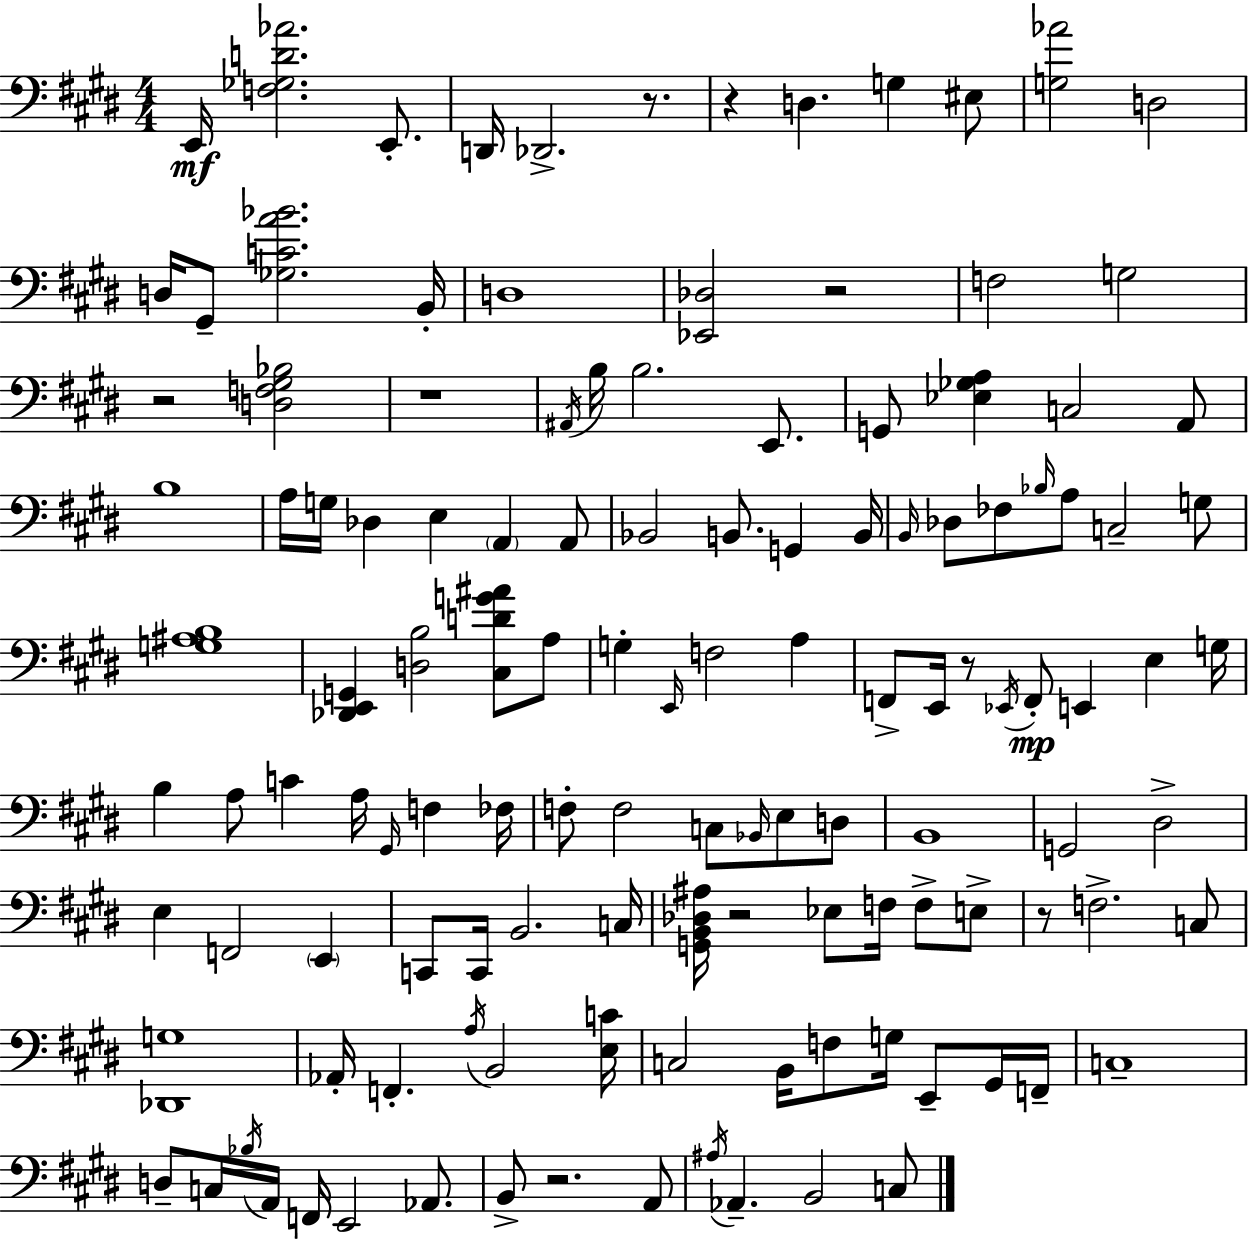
{
  \clef bass
  \numericTimeSignature
  \time 4/4
  \key e \major
  e,16\mf <f ges d' aes'>2. e,8.-. | d,16 des,2.-> r8. | r4 d4. g4 eis8 | <g aes'>2 d2 | \break d16 gis,8-- <ges c' a' bes'>2. b,16-. | d1 | <ees, des>2 r2 | f2 g2 | \break r2 <d f gis bes>2 | r1 | \acciaccatura { ais,16 } b16 b2. e,8. | g,8 <ees ges a>4 c2 a,8 | \break b1 | a16 g16 des4 e4 \parenthesize a,4 a,8 | bes,2 b,8. g,4 b,16 | \grace { b,16 } des8 fes8 \grace { bes16 } a8 c2-- g8 | \break <g ais b>1 | <des, e, g,>4 <d b>2 <cis d' g' ais'>8 a8 | g4-. \grace { e,16 } f2 a4 | f,8-> e,16 r8 \acciaccatura { ees,16 } f,8-.\mp e,4 e4 g16 | \break b4 a8 c'4 a16 \grace { gis,16 } f4 fes16 | f8-. f2 c8 \grace { bes,16 } e8 d8 | b,1 | g,2 dis2-> | \break e4 f,2 \parenthesize e,4 | c,8 c,16 b,2. c16 | <g, b, des ais>16 r2 ees8 f16 f8-> e8-> | r8 f2.-> c8 | \break <des, g>1 | aes,16-. f,4.-. \acciaccatura { a16 } b,2 <e c'>16 | c2 b,16 f8 g16 e,8-- gis,16 f,16-- | c1-- | \break d8-- c16 \acciaccatura { bes16 } a,16 f,16 e,2 aes,8. | b,8-> r2. a,8 | \acciaccatura { ais16 } aes,4.-- b,2 c8 | \bar "|."
}